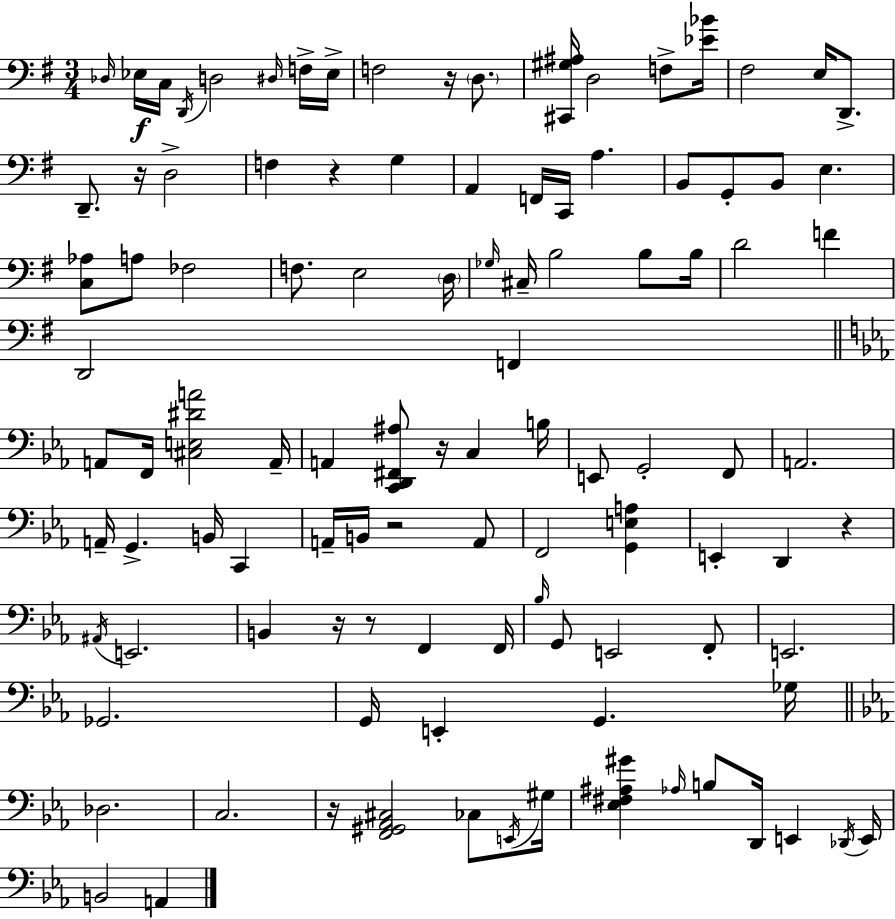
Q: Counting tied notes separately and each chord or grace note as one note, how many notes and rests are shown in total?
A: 106